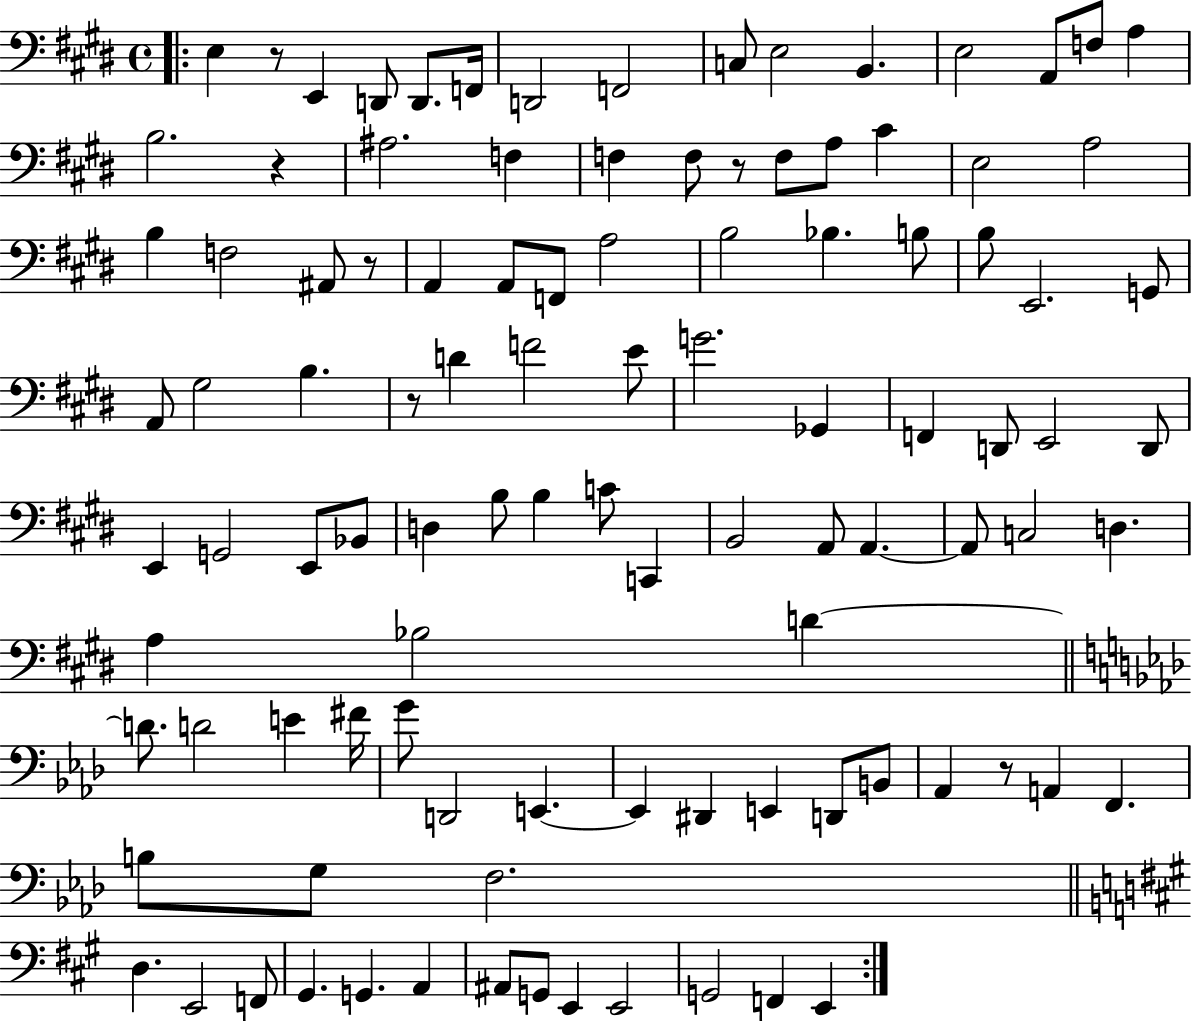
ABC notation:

X:1
T:
M:C
L:1/8
K:E clef=bass
|: E,2 z E,,2 =D,, =D,,3/2 =F,,/2 | =D,,4 =F,,4 | =C, E,4 B,,3 | E,4 A,, =F, A,2 |
B,6 z2 | ^A,6 =F,2 | =F,2 =F, z =F, A, C2 | E,4 A,4 |
B,2 =F,4 ^A,, z | A,,2 A,, =F,, A,4 | B,4 _B,3 =B, | B, E,,6 =G,, |
A,, G,4 B,3 | z =D2 =F4 E | =G6 _G,,2 | =F,,2 =D,, E,,4 =D,, |
E,,2 =G,,4 E,, _B,, | =D,2 B, B,2 =C =C,,2 | B,,4 A,, A,,3- | A,, =C,4 =D,3 |
A,2 _B,4 =D2- ||
K:Fm clef=bass
=D3/2 =D4 =E2 ^F/2 | G =D,,4 =E,,3- | =E,,2 ^D,,2 =E,,2 =D,, =B,, | A,,2 z =A,,2 F,,3 |
=B, G, F,6 ||
K:A clef=bass
D,3 E,,4 =F,, | G,,3 =G,,3 A,,2 | ^A,, =G,, E,,2 E,,4 | =G,,4 =F,,2 E,,2 :|